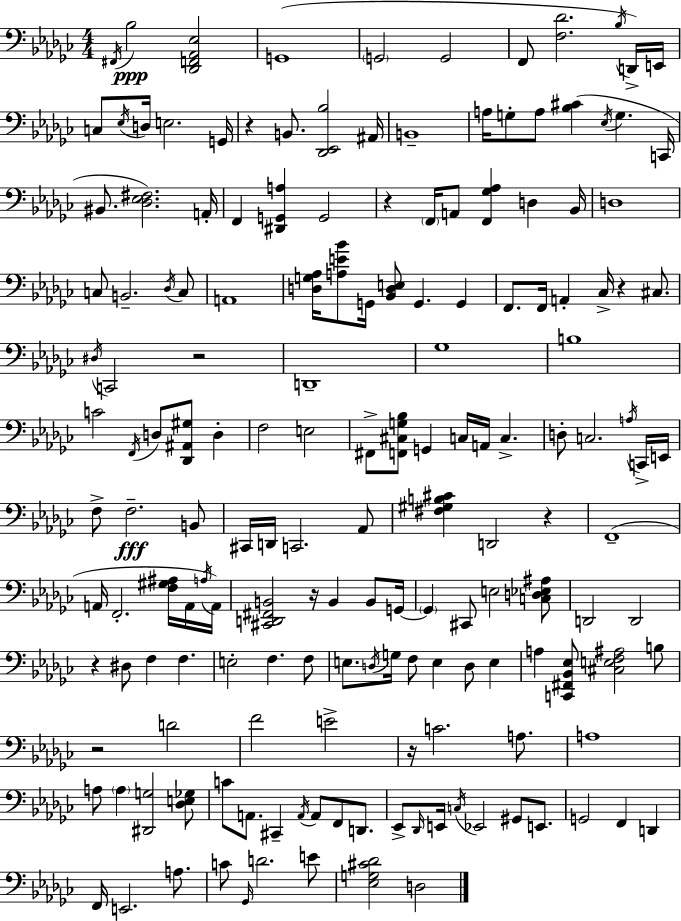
{
  \clef bass
  \numericTimeSignature
  \time 4/4
  \key ees \minor
  \acciaccatura { fis,16 }\ppp bes2 <des, f, aes, ees>2 | g,1( | \parenthesize g,2 g,2 | f,8 <f des'>2. \acciaccatura { bes16 }) d,16-> e,16 | \break c8 \acciaccatura { ees16 } d16 e2. g,16 | r4 b,8. <des, ees, bes>2 ais,16 | b,1-- | a16 g8-. a8 <bes cis'>4( \acciaccatura { ees16 } g4. c,16 | \break bis,8. <des ees fis>2.) a,16-. | f,4 <dis, g, a>4 g,2 | r4 \parenthesize f,16 a,8 <f, ges aes>4 d4 bes,16 | d1 | \break c8 b,2.-- \acciaccatura { des16 } c8 | a,1 | <d g aes>16 <a e' bes'>8 g,16 <bes, d e>8 g,4. g,4 | f,8. f,16 a,4-. ces16-> r4 cis8. | \break \acciaccatura { dis16 } c,2 r2 | d,1-- | ges1 | b1 | \break c'2 \acciaccatura { f,16 } d8 <des, ais, gis>8 d4-. | f2 e2 | fis,8-> <f, cis g bes>8 g,4 c16 a,16 c4.-> | d8-. c2. \acciaccatura { a16 } c,16-> e,16 | \break f8-> f2.--\fff b,8 | cis,16 d,16 c,2. aes,8 | <fis gis b cis'>4 d,2 r4 | f,1--( | \break a,16 f,2.-. <f gis ais>16 a,16 \acciaccatura { a16 }) a,16 | <cis, d, fis, b,>2 r16 b,4 b,8 g,16~ | \parenthesize g,4 cis,8 e2 <c d ees ais>8 | d,2 d,2 | \break r4 dis8 f4 f4. | e2-. f4. f8 | e8. \acciaccatura { d16 } g16 f8 e4 d8 e4 | a4 <c, fis, bes, ees>8 <cis e f ais>2 b8 | \break r2 d'2 | f'2 e'2-> | r16 c'2. a8. | a1 | \break a8 \parenthesize a4 <dis, g>2 <des e ges>8 | c'8 a,8. cis,4-- \acciaccatura { a,16 } a,8 f,8 d,8. | ees,8-> \grace { des,16 } e,16 \acciaccatura { c16 } ees,2 gis,8 e,8. | g,2 f,4 d,4 | \break f,16 e,2. a8. | c'8 \grace { ges,16 } d'2. e'8 | <ees g cis' des'>2 d2 | \bar "|."
}